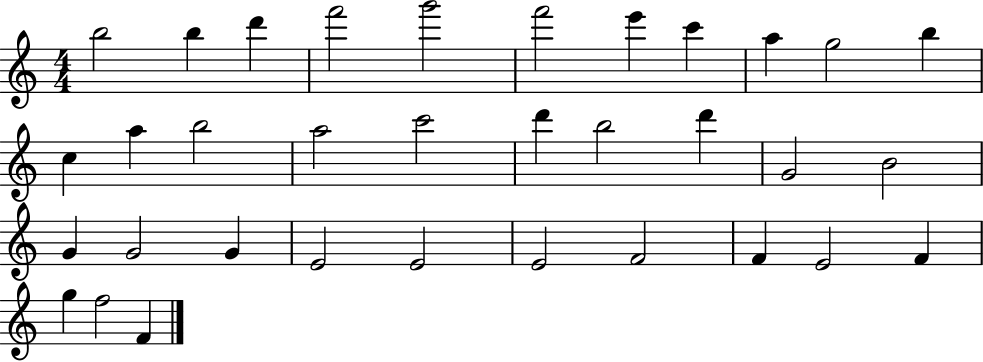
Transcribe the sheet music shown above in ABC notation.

X:1
T:
M:4/4
L:1/8
K:C
b4 b2 d'2 | f'4 g'4 | f'4 e'2 c'2 | a2 g4 b2 |
c2 a2 b4 | a4 c'4 | d'2 b4 d'2 | G4 B4 |
G2 G4 G2 | E4 E4 | E4 F4 | F2 E4 F2 |
g2 f4 F2 |]